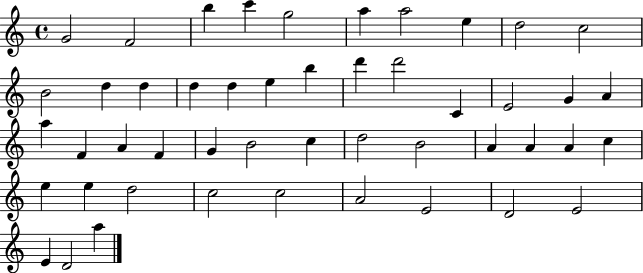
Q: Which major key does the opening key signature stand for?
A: C major